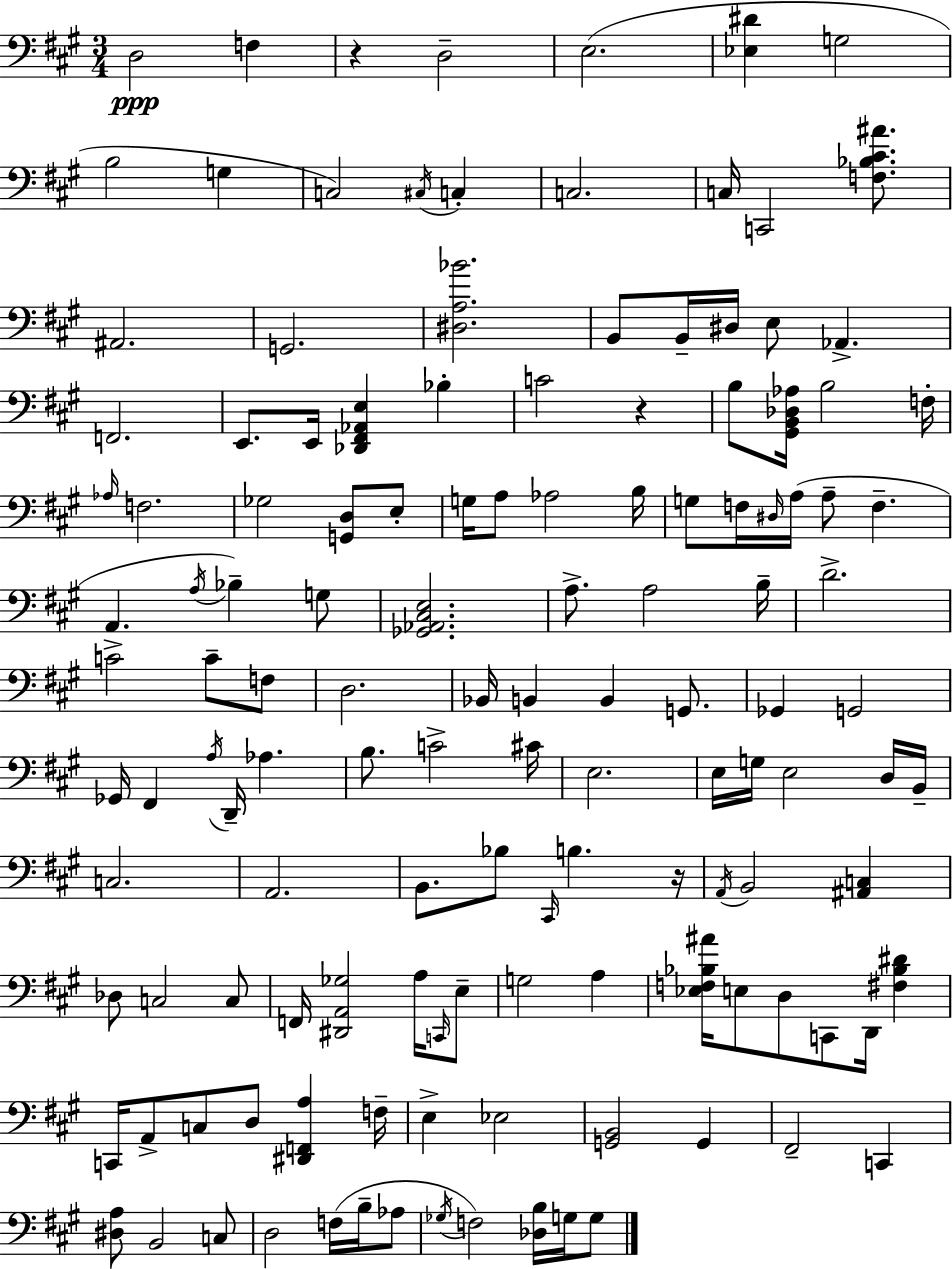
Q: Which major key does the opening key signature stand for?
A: A major